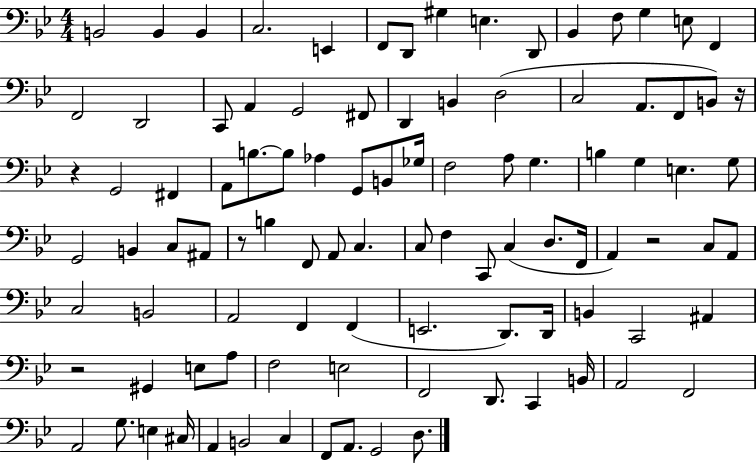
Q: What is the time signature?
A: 4/4